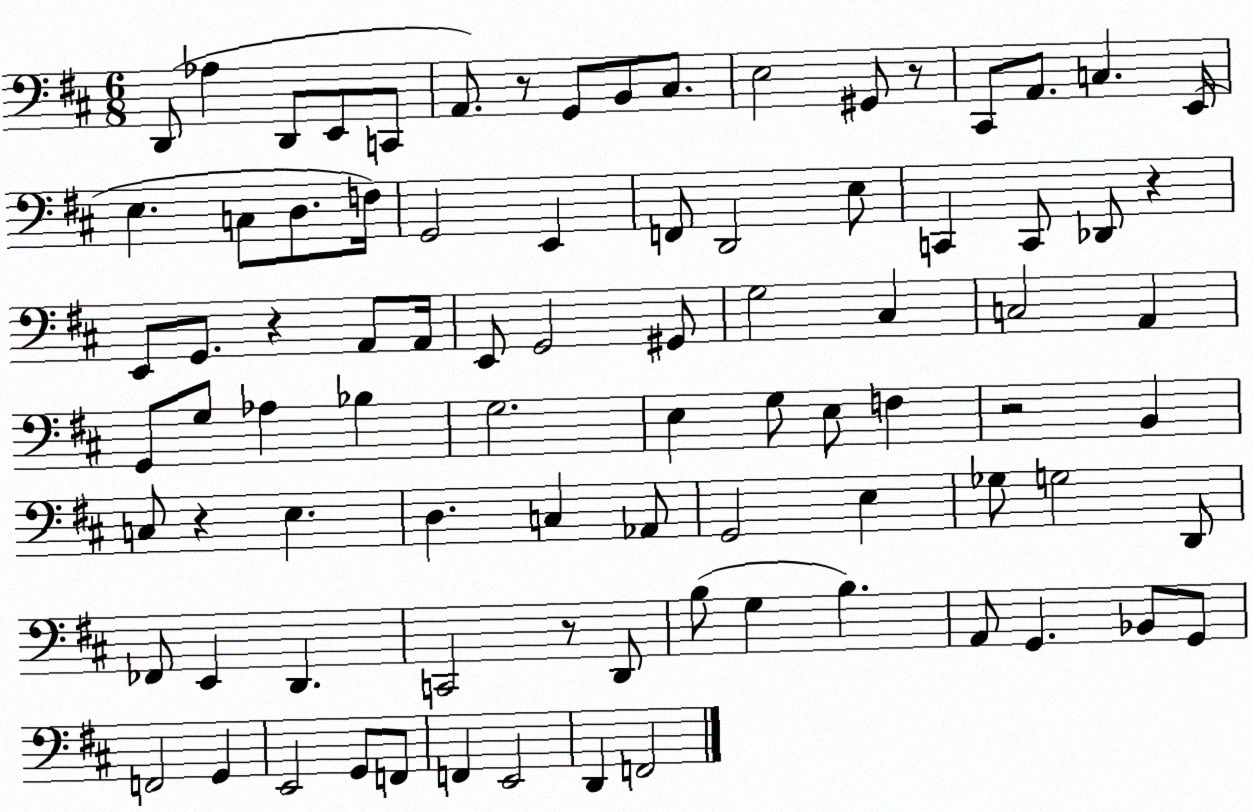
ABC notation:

X:1
T:
M:6/8
L:1/8
K:D clef=bass
(D,, _A,2 D,, E,, =C,, | A,,3/2) z G,, B,, C,3/2 | E,4 ^G,, z | C,, A,,3/2 =C,3 (E,,/2 |
E,3 =C, D,3/2 =F,/2) | G,,4 E,,2 | =F,, D,,4 E, | =C,,2 =C,, _D,, z2 |
E,, G,,3/2 z2 A,, A,,/2 | E,, G,,4 ^G,, | G,4 C,2 | =C,4 A,,2 |
G,, G, _A,2 _B,2 | G,6 | E,2 G, E, =F,2 | z4 B,,2 |
=C, z2 E,3 | D,3 =C,2 _A,, | G,,4 E,2 | _G, =G,4 D,, |
_F,, E,,2 D,,3 | =C,,4 z D,, | (B, G,2 B,3) | A,, G,,3 _B,, G,, |
=F,,4 G,,2 | E,,4 G,, =F,, | =F,,2 E,,4 | D,,2 =F,,4 |]